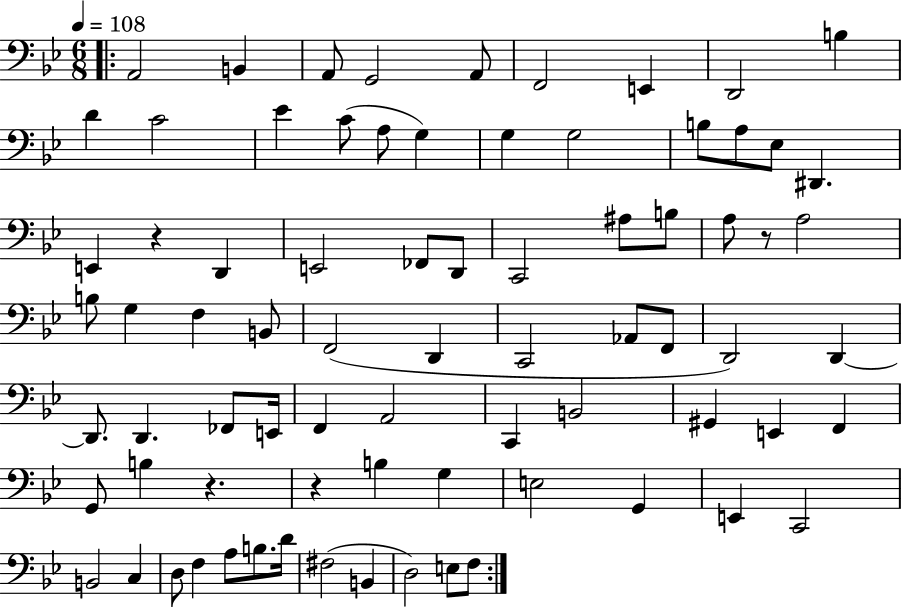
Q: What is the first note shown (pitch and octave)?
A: A2